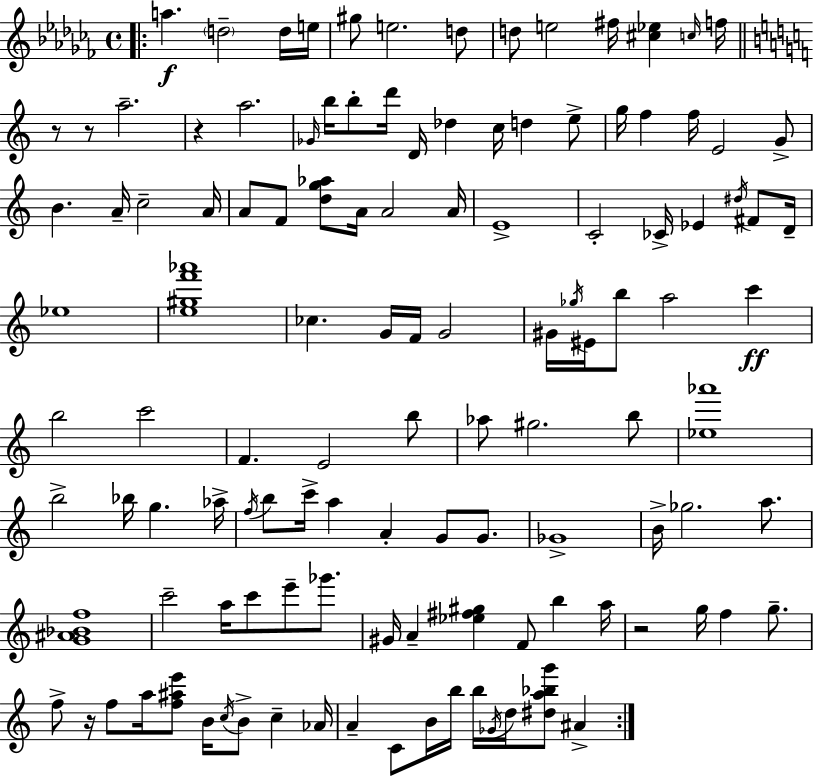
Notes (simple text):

A5/q. D5/h D5/s E5/s G#5/e E5/h. D5/e D5/e E5/h F#5/s [C#5,Eb5]/q {C5/s} F5/s R/e R/e A5/h. R/q A5/h. {Gb4/s} B5/s B5/e D6/s D4/s Db5/q C5/s D5/q E5/e G5/s F5/q F5/s E4/h G4/e B4/q. A4/s C5/h A4/s A4/e F4/e [D5,G5,Ab5]/e A4/s A4/h A4/s E4/w C4/h Cb4/s Eb4/q {D#5/s} F#4/e D4/s Eb5/w [E5,G#5,F6,Ab6]/w Cb5/q. G4/s F4/s G4/h G#4/s {Gb5/s} E#4/s B5/e A5/h C6/q B5/h C6/h F4/q. E4/h B5/e Ab5/e G#5/h. B5/e [Eb5,Ab6]/w B5/h Bb5/s G5/q. Ab5/s {F5/s} B5/e C6/s A5/q A4/q G4/e G4/e. Gb4/w B4/s Gb5/h. A5/e. [G4,A#4,Bb4,F5]/w C6/h A5/s C6/e E6/e Gb6/e. G#4/s A4/q [Eb5,F#5,G#5]/q F4/e B5/q A5/s R/h G5/s F5/q G5/e. F5/e R/s F5/e A5/s [F5,A#5,E6]/e B4/s {C5/s} B4/e C5/q Ab4/s A4/q C4/e B4/s B5/s B5/s {Gb4/s} D5/s [D#5,A5,Bb5,G6]/e A#4/q